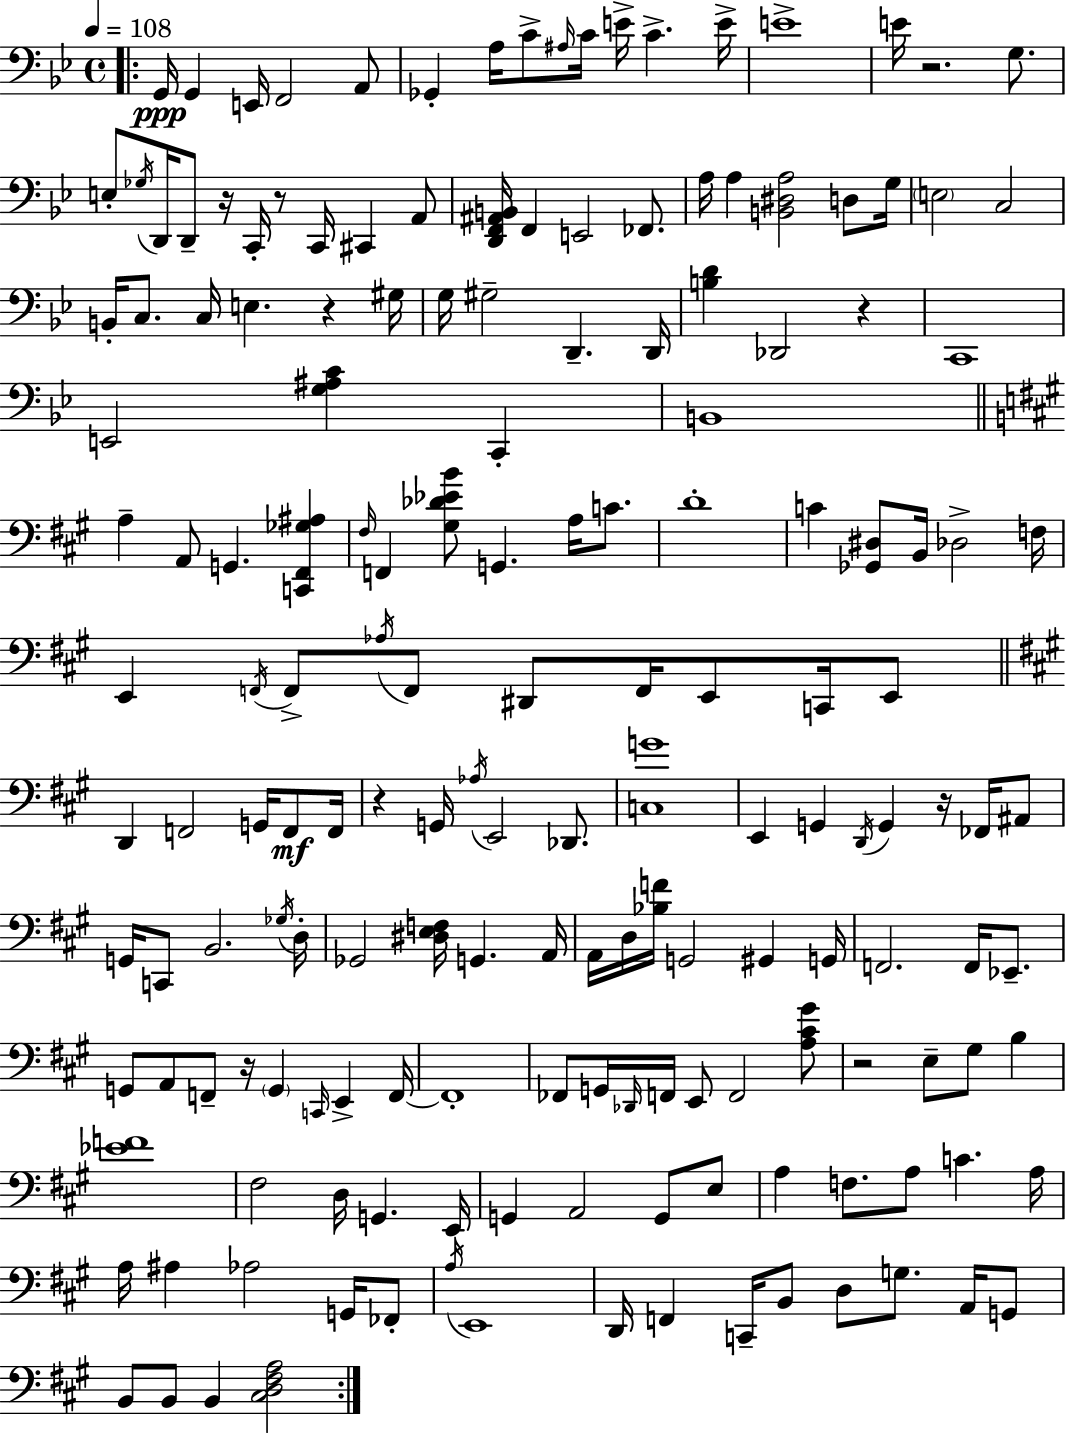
G2/s G2/q E2/s F2/h A2/e Gb2/q A3/s C4/e {A#3/s} C4/s E4/s C4/q. E4/s E4/w E4/s R/h. G3/e. E3/e {Gb3/s} D2/s D2/e R/s C2/s R/e C2/s C#2/q A2/e [D2,F2,A#2,B2]/s F2/q E2/h Fb2/e. A3/s A3/q [B2,D#3,A3]/h D3/e G3/s E3/h C3/h B2/s C3/e. C3/s E3/q. R/q G#3/s G3/s G#3/h D2/q. D2/s [B3,D4]/q Db2/h R/q C2/w E2/h [G3,A#3,C4]/q C2/q B2/w A3/q A2/e G2/q. [C2,F#2,Gb3,A#3]/q {F#3/s} F2/q [G#3,Db4,Eb4,B4]/e G2/q. A3/s C4/e. D4/w C4/q [Gb2,D#3]/e B2/s Db3/h F3/s E2/q {F2/s} F2/e {Ab3/s} F2/e D#2/e F2/s E2/e C2/s E2/e D2/q F2/h G2/s F2/e F2/s R/q G2/s {Ab3/s} E2/h Db2/e. [C3,G4]/w E2/q G2/q {D2/s} G2/q R/s Fb2/s A#2/e G2/s C2/e B2/h. {Gb3/s} D3/s Gb2/h [D#3,E3,F3]/s G2/q. A2/s A2/s D3/s [Bb3,F4]/s G2/h G#2/q G2/s F2/h. F2/s Eb2/e. G2/e A2/e F2/e R/s G2/q {C2/s} E2/q F2/s F2/w Fb2/e G2/s {Db2/s} F2/s E2/e F2/h [A3,C#4,G#4]/e R/h E3/e G#3/e B3/q [Eb4,F4]/w F#3/h D3/s G2/q. E2/s G2/q A2/h G2/e E3/e A3/q F3/e. A3/e C4/q. A3/s A3/s A#3/q Ab3/h G2/s Fb2/e {A3/s} E2/w D2/s F2/q C2/s B2/e D3/e G3/e. A2/s G2/e B2/e B2/e B2/q [C#3,D3,F#3,A3]/h